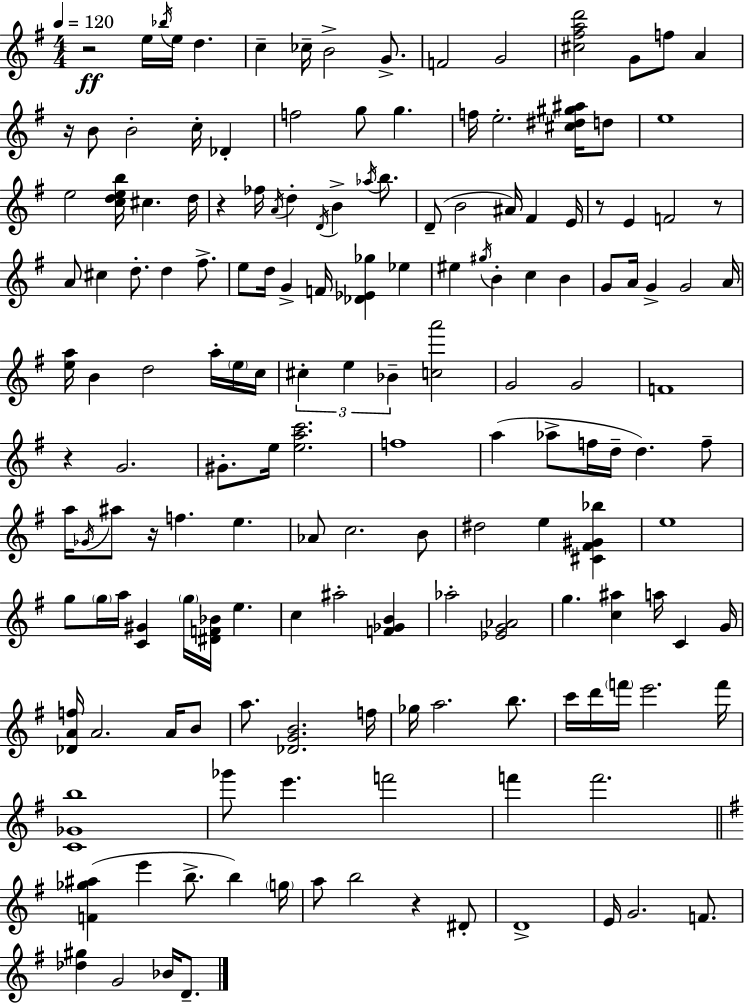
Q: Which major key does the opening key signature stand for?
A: G major